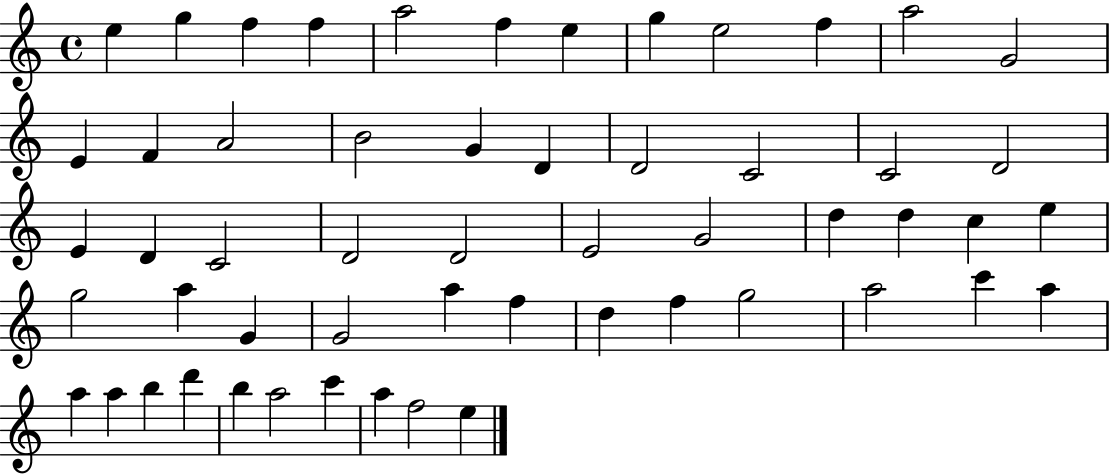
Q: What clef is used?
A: treble